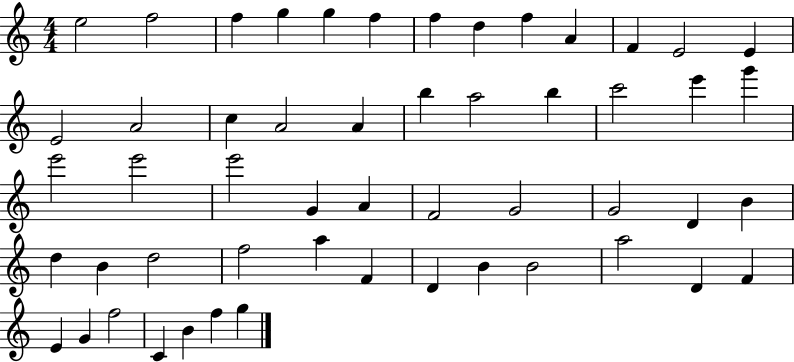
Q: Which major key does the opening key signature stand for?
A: C major